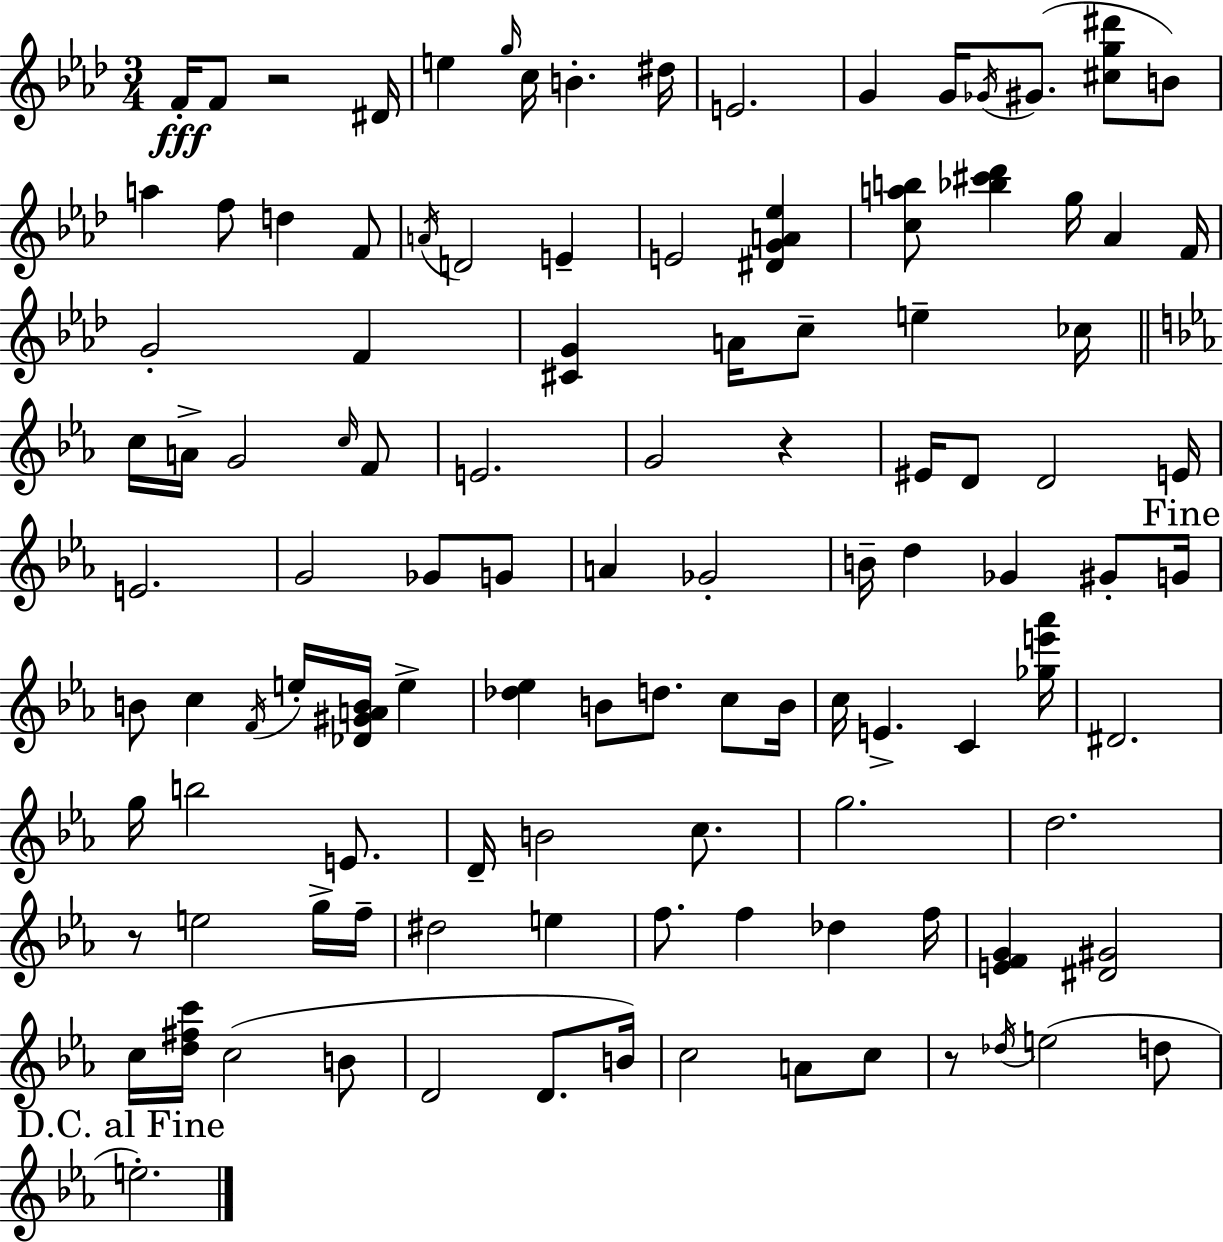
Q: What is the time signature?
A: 3/4